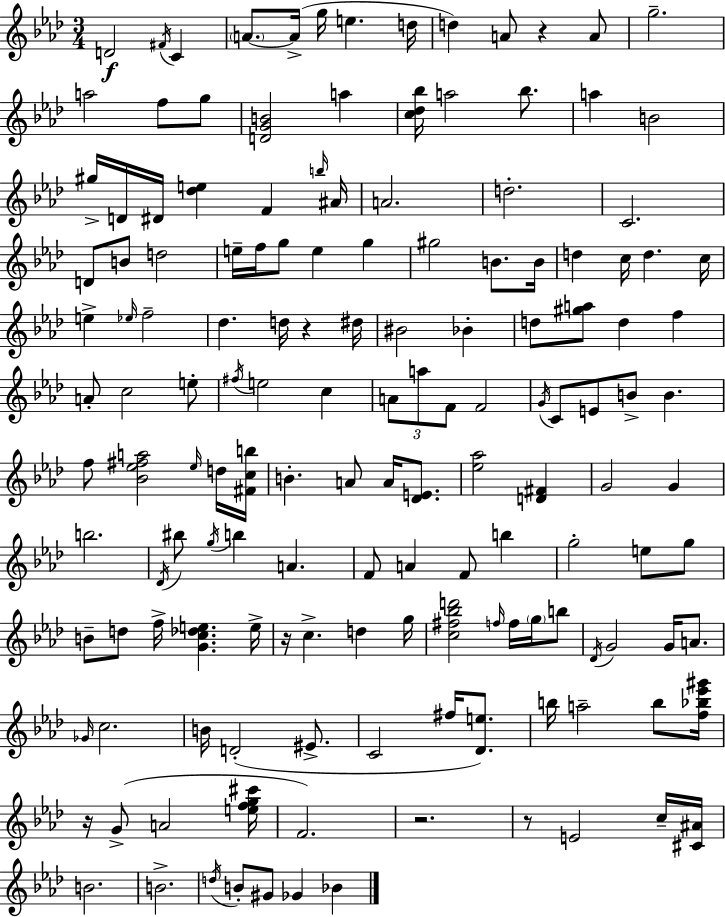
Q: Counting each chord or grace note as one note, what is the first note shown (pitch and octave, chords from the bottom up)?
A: D4